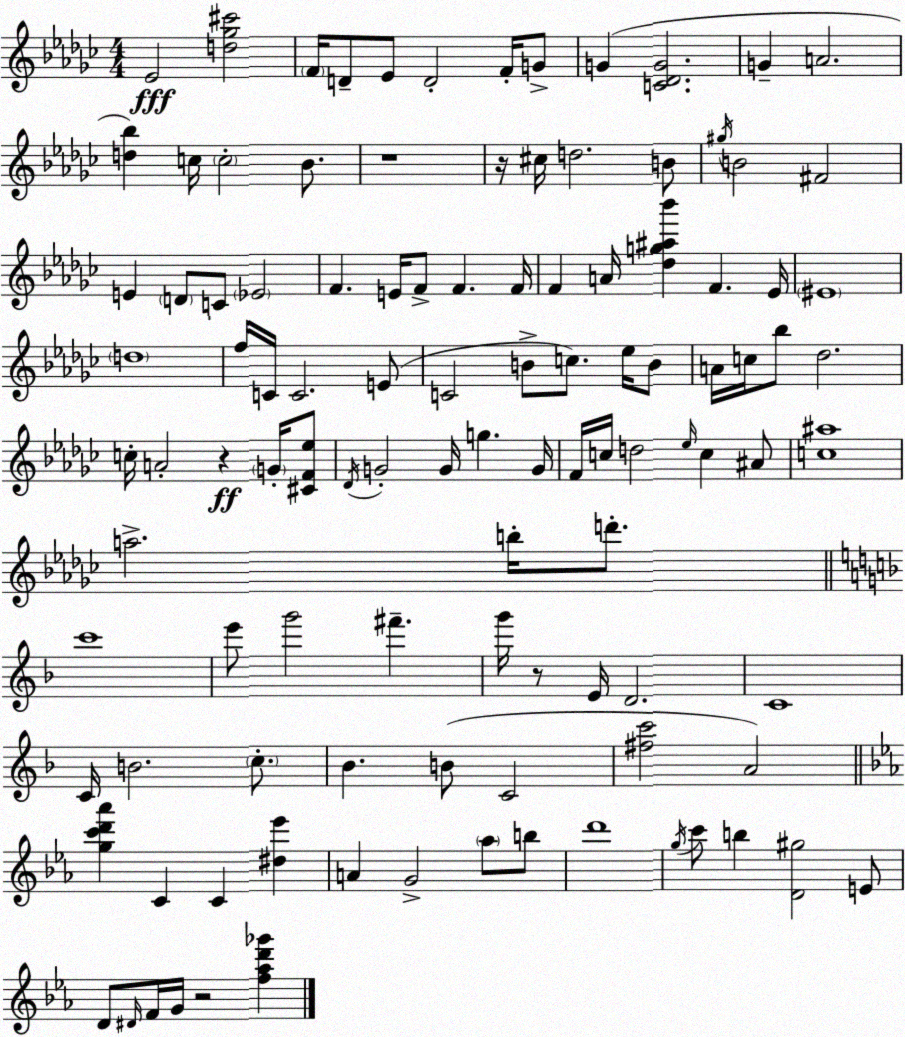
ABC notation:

X:1
T:
M:4/4
L:1/8
K:Ebm
!fff!E4 [=dg^c']4 | F/2 !tenuto!=D E .=D4 .F/2 !accent!=G | (=G2 [=CD=G]6 | !tenuto!=G2 =A6 |
[=db]2) =c/2 .=c4 B3/2 | z8 | z/2 ^c/2 =d6 =B | {/^g/2} =B4 ^F4 |
=E2 =D =C _E4 | F3 =E/2 !accent!F F3 F/2 | F2 =A/2 [d=g^ab']2 F3 E/2 | ^E8 |
=d8 | f/2 =C/2 =C6 (=E | =C4 !accent!=B =c3/2) e/2 =B | =A/2 =c/2 b d6 |
.=c/2 .=A4 !ff!z2 .=G/2 [^CFe] | {/D/2} .=G4 =G/2 =g3 =G/2 | F/2 =c/2 =d4 {e/2} =c2 ^A | [=c^a]8 |
!accent!=a6 .=b/2 .=d'3/2 ||
K:F
c'8 | e' g'4 !tenuto!^f'3 | g'/2 z E/2 D6 | C8 |
C/2 =B6 .c3/2 | B3 (=B C4 | [^fc']4 A4) ||
K:Cm
[gc'd'a']2 C2 C2 [^de']2 | =A2 !accent!G4 _a =b | d'8 | {/g/2} c' =b2 [D^g]4 =E |
D {^D/2} F/2 G/2 z4 [fa=d'_g']2 |]